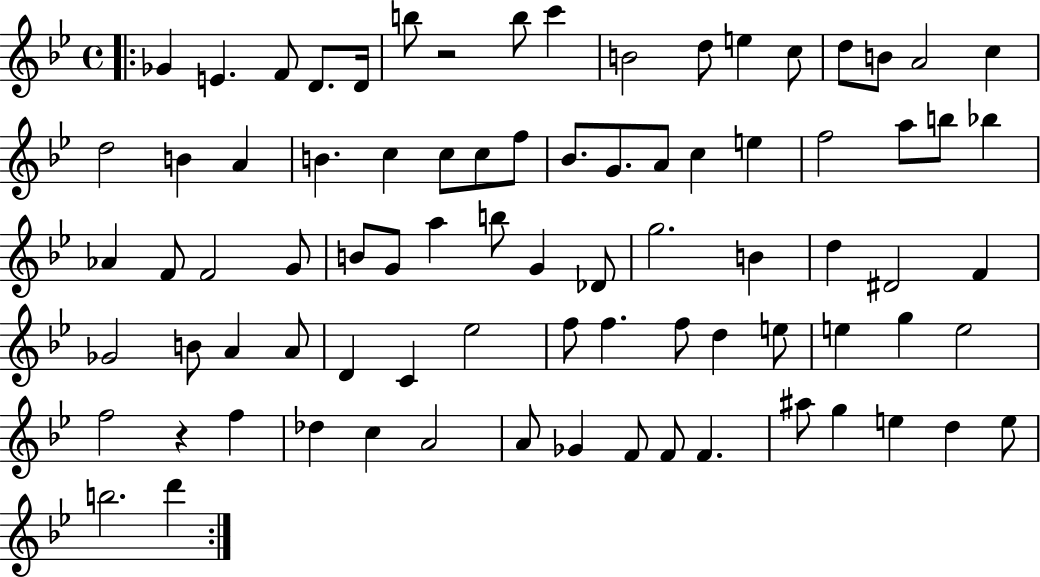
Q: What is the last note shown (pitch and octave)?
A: D6